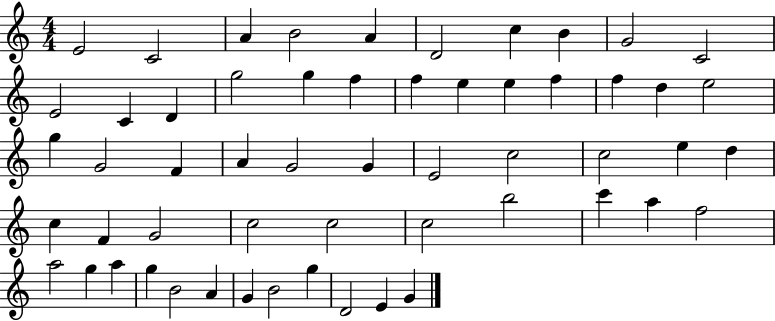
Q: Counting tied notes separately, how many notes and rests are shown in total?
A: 56